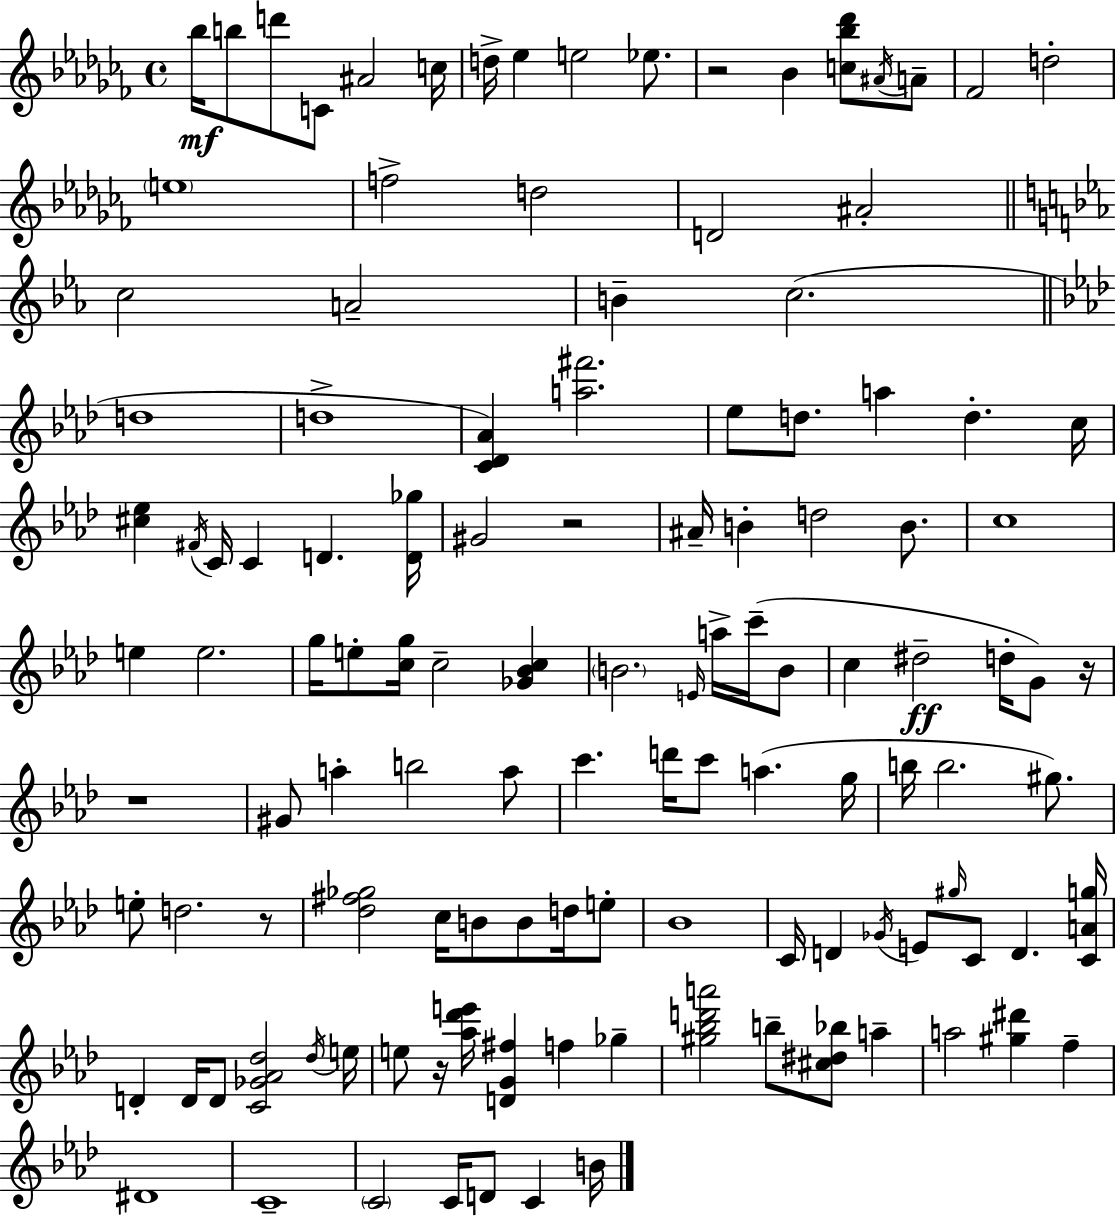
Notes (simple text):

Bb5/s B5/e D6/e C4/e A#4/h C5/s D5/s Eb5/q E5/h Eb5/e. R/h Bb4/q [C5,Bb5,Db6]/e {A#4/s} A4/e Fb4/h D5/h E5/w F5/h D5/h D4/h A#4/h C5/h A4/h B4/q C5/h. D5/w D5/w [C4,Db4,Ab4]/q [A5,F#6]/h. Eb5/e D5/e. A5/q D5/q. C5/s [C#5,Eb5]/q {F#4/s} C4/s C4/q D4/q. [D4,Gb5]/s G#4/h R/h A#4/s B4/q D5/h B4/e. C5/w E5/q E5/h. G5/s E5/e [C5,G5]/s C5/h [Gb4,Bb4,C5]/q B4/h. {E4/s} A5/s C6/s B4/e C5/q D#5/h D5/s G4/e R/s R/w G#4/e A5/q B5/h A5/e C6/q. D6/s C6/e A5/q. G5/s B5/s B5/h. G#5/e. E5/e D5/h. R/e [Db5,F#5,Gb5]/h C5/s B4/e B4/e D5/s E5/e Bb4/w C4/s D4/q {Gb4/s} E4/e {G#5/s} C4/e D4/q. [C4,A4,G5]/s D4/q D4/s D4/e [C4,Gb4,Ab4,Db5]/h {Db5/s} E5/s E5/e R/s [Ab5,Db6,E6]/s [D4,G4,F#5]/q F5/q Gb5/q [G#5,Bb5,D6,A6]/h B5/e [C#5,D#5,Bb5]/e A5/q A5/h [G#5,D#6]/q F5/q D#4/w C4/w C4/h C4/s D4/e C4/q B4/s